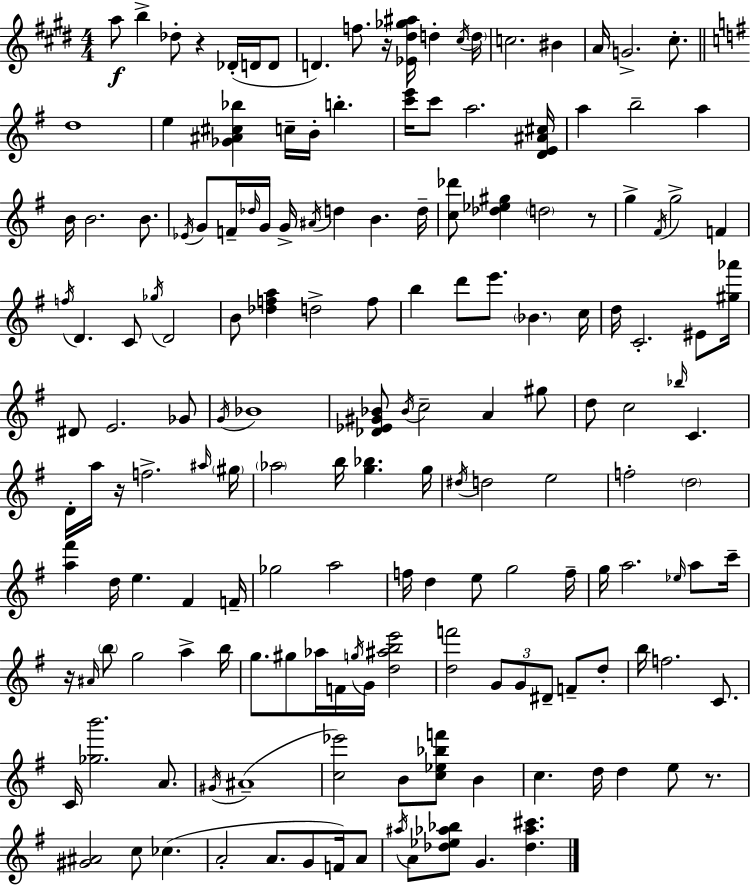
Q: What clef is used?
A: treble